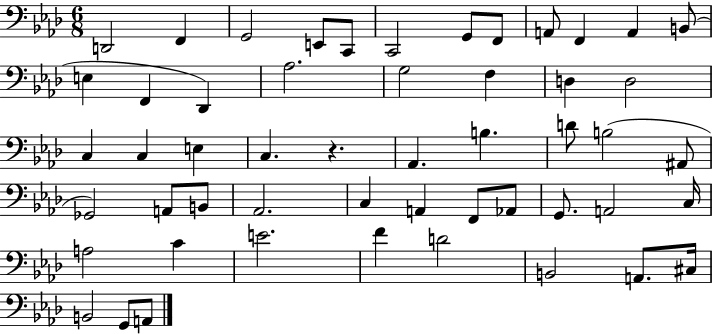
X:1
T:
M:6/8
L:1/8
K:Ab clef=bass
=D,,4 F,,2 | G,,4 =E,, C,, | C,,4 G,, F,, | =A,, F,,2 =A,,2 (=B,, |
=E,2 F,,2 D,,2) | A,6 | G,4 F,2 | =D,2 =D,4 |
C,2 C,2 =E,2 | C,3 z3 | A,,3 =B,3 | =D (=B,4 ^A,, |
_G,,4) =A,, =B,, | A,,6 | C,2 =A,,2 F,, _A,, | G,,3/2 =A,,4 C,/2 |
=A,4 C2 | =E6 | F2 =D4 | =B,,4 =A,,3/2 ^C,/2 |
=B,,4 G,, =A,, |]